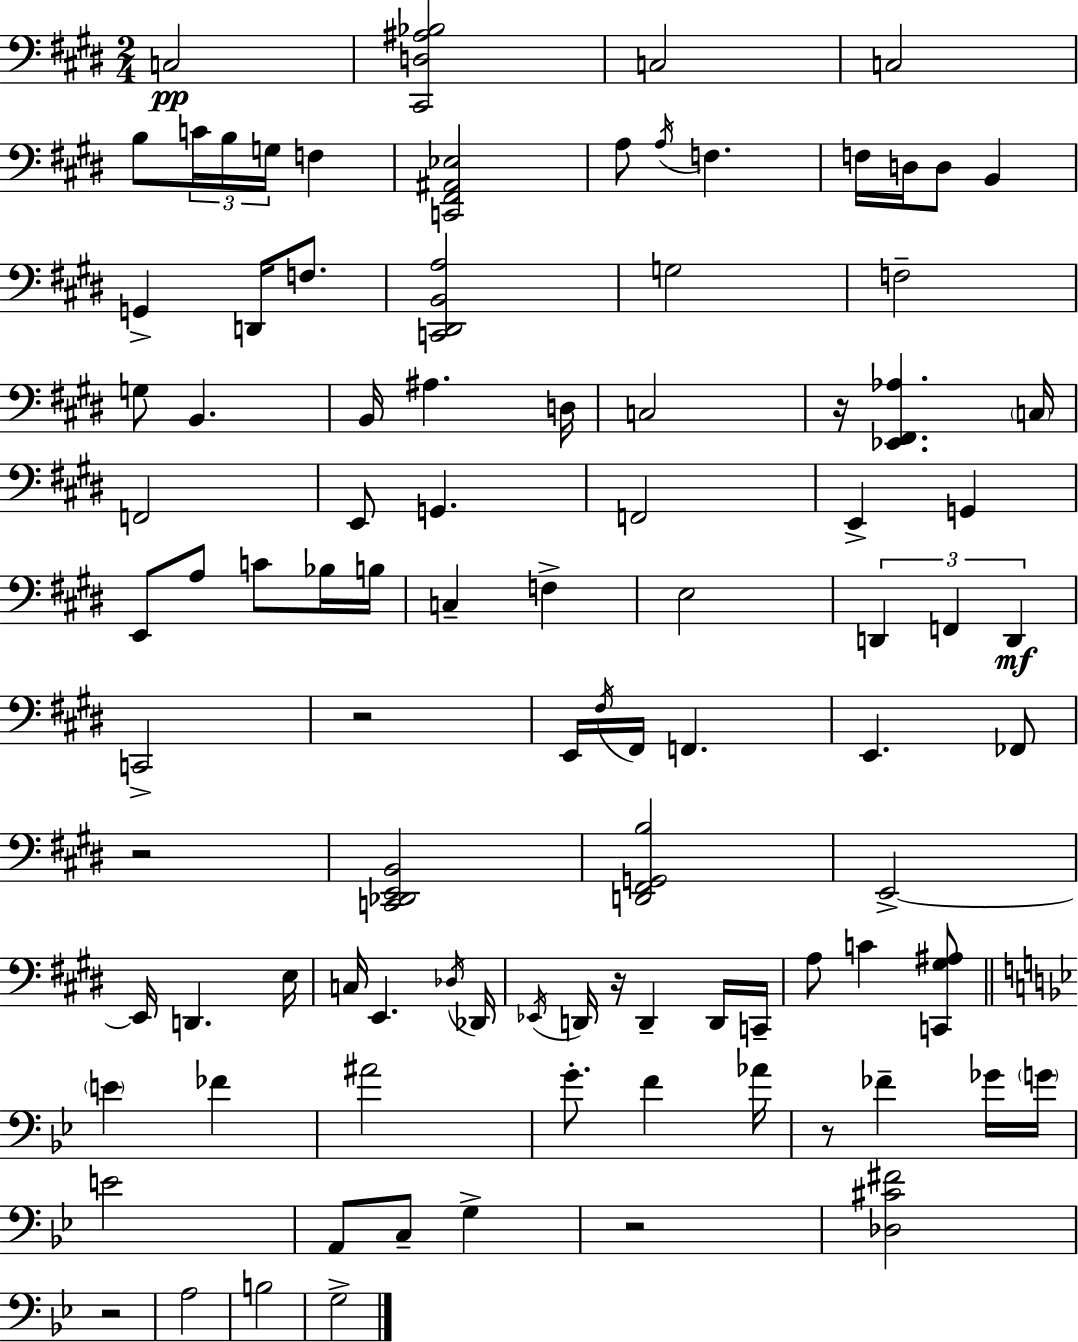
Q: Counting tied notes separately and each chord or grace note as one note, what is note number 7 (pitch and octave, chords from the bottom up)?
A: B3